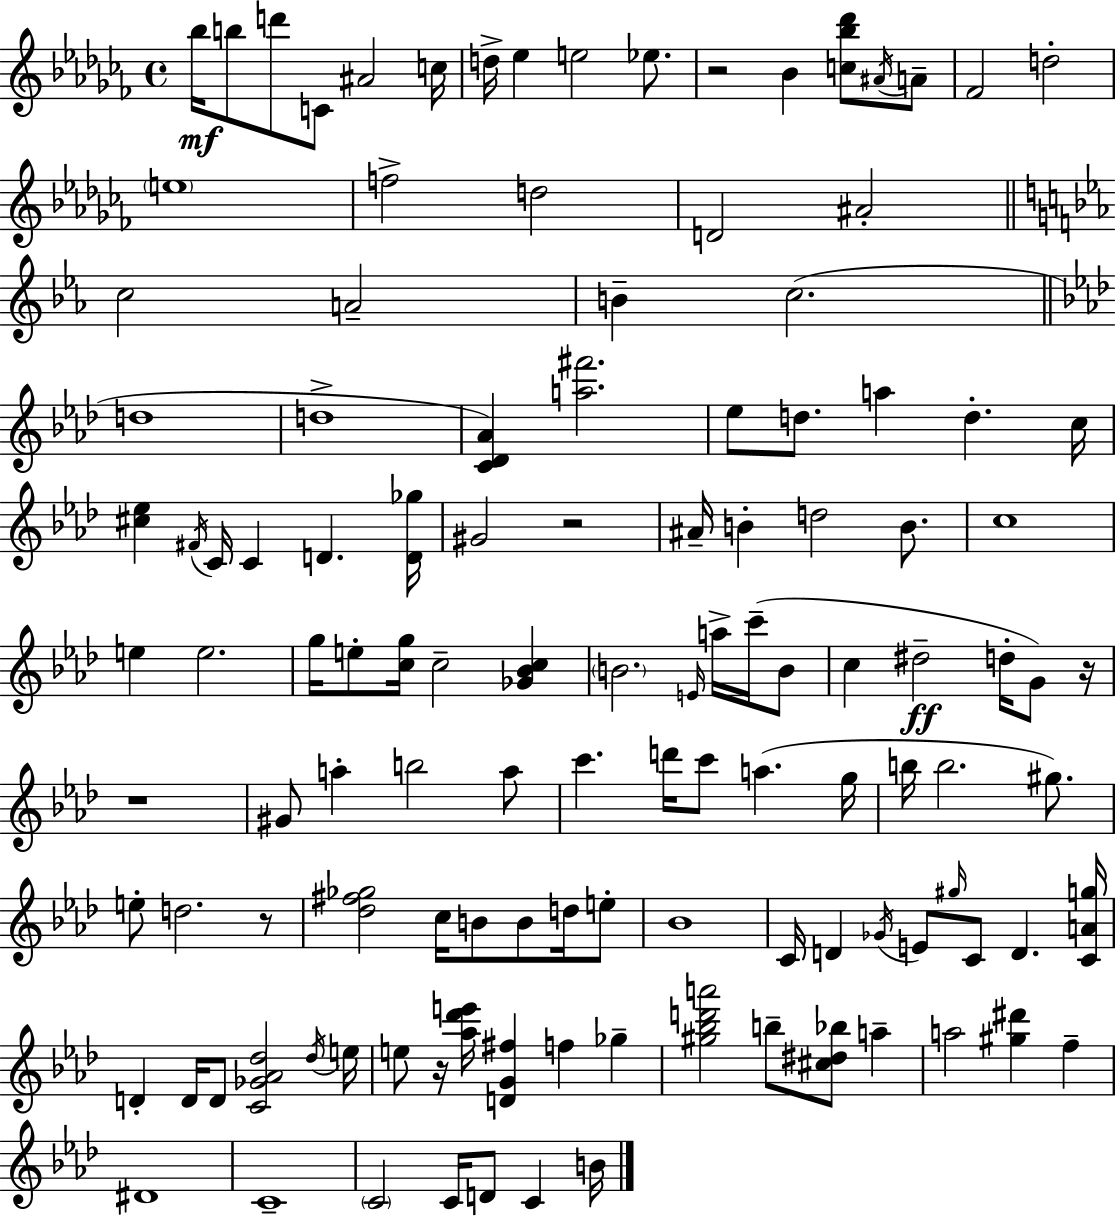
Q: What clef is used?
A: treble